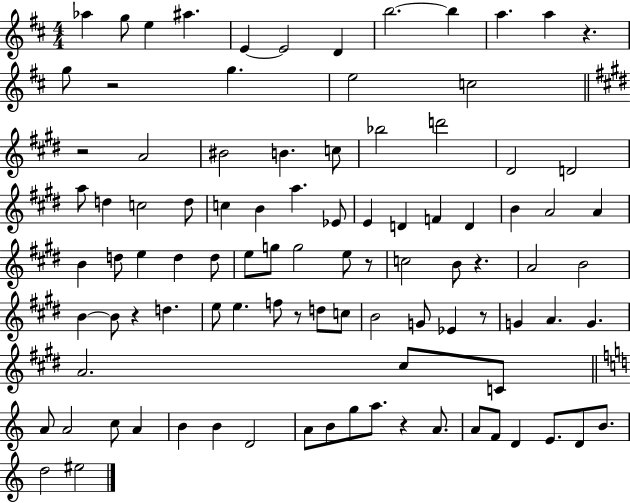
Ab5/q G5/e E5/q A#5/q. E4/q E4/h D4/q B5/h. B5/q A5/q. A5/q R/q. G5/e R/h G5/q. E5/h C5/h R/h A4/h B#4/h B4/q. C5/e Bb5/h D6/h D#4/h D4/h A5/e D5/q C5/h D5/e C5/q B4/q A5/q. Eb4/e E4/q D4/q F4/q D4/q B4/q A4/h A4/q B4/q D5/e E5/q D5/q D5/e E5/e G5/e G5/h E5/e R/e C5/h B4/e R/q. A4/h B4/h B4/q B4/e R/q D5/q. E5/e E5/q. F5/e R/e D5/e C5/e B4/h G4/e Eb4/q R/e G4/q A4/q. G4/q. A4/h. C#5/e C4/e A4/e A4/h C5/e A4/q B4/q B4/q D4/h A4/e B4/e G5/e A5/e. R/q A4/e. A4/e F4/e D4/q E4/e. D4/e B4/e. D5/h E#5/h